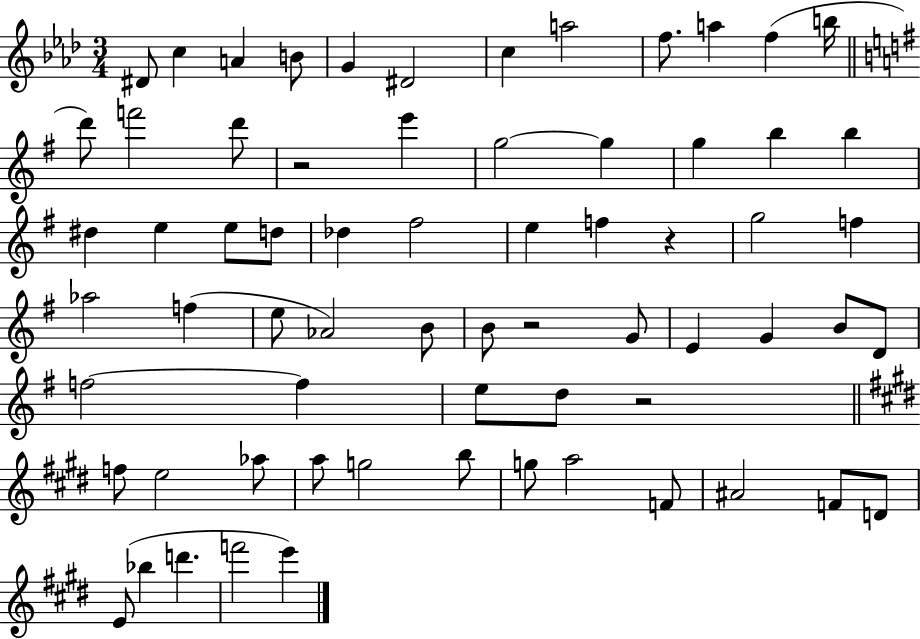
D#4/e C5/q A4/q B4/e G4/q D#4/h C5/q A5/h F5/e. A5/q F5/q B5/s D6/e F6/h D6/e R/h E6/q G5/h G5/q G5/q B5/q B5/q D#5/q E5/q E5/e D5/e Db5/q F#5/h E5/q F5/q R/q G5/h F5/q Ab5/h F5/q E5/e Ab4/h B4/e B4/e R/h G4/e E4/q G4/q B4/e D4/e F5/h F5/q E5/e D5/e R/h F5/e E5/h Ab5/e A5/e G5/h B5/e G5/e A5/h F4/e A#4/h F4/e D4/e E4/e Bb5/q D6/q. F6/h E6/q